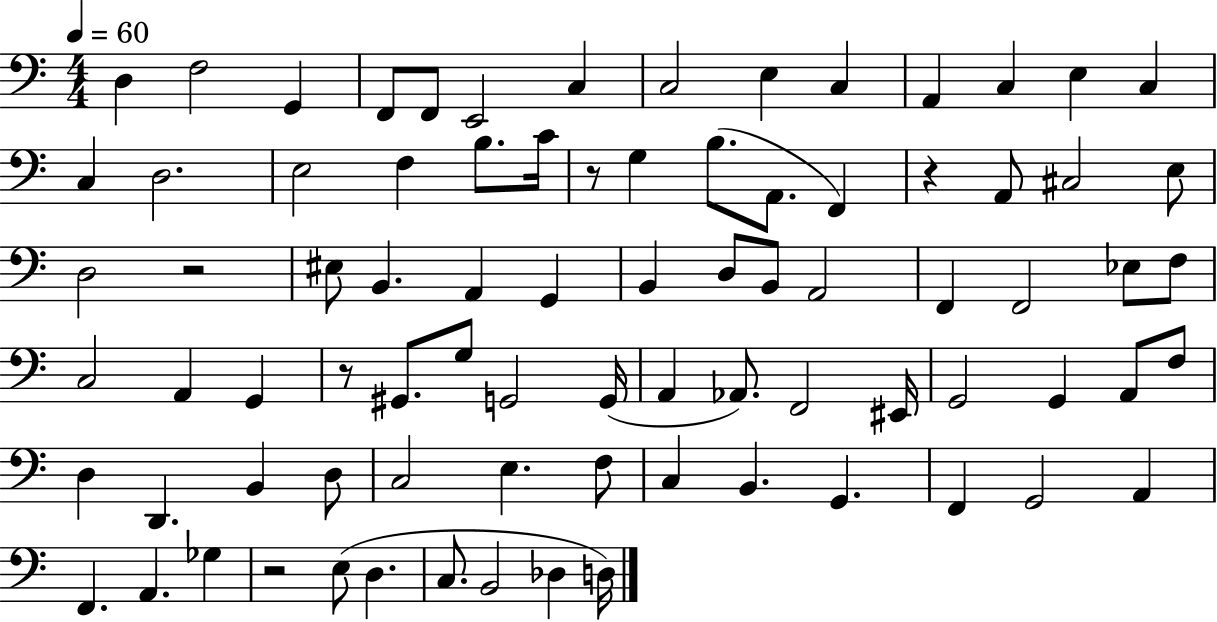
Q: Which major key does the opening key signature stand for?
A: C major